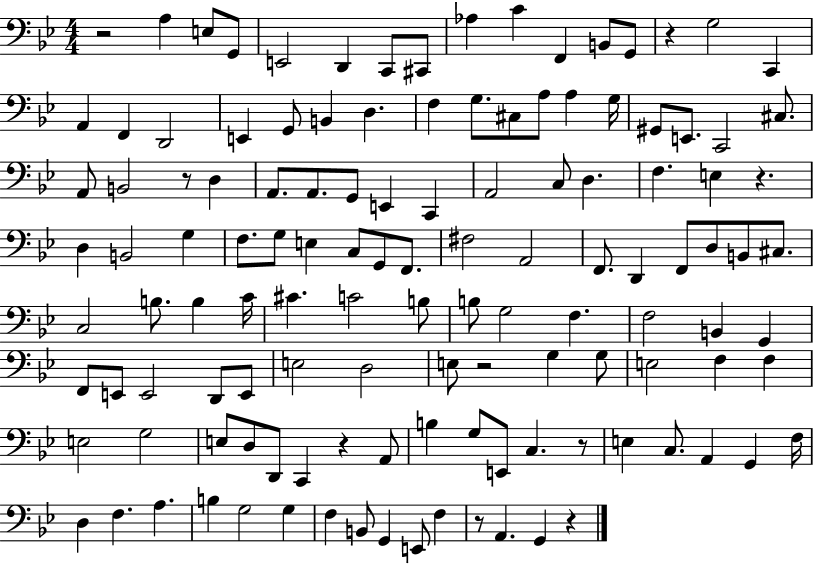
X:1
T:
M:4/4
L:1/8
K:Bb clef=bass
z4 A,2 =E, G,, | =E,,4 D,,2 C,, ^C,, | _A,2 C2 F,,2 =B,, G,, | z2 G,4 C,,2 |
A,,2 F,,2 D,,4 | =E,,2 G,, =B,,2 D,3 | F,2 G,3/2 ^C, A, A,2 G,/2 | ^G,, =E,,3/2 C,,4 ^C,3/2 |
A,, =B,,4 z D,2 | A,,3/2 A,,3/2 G,, =E,,2 C,,2 | A,,4 C, D,3 | F,3 =E,2 z3 |
D,2 =B,,4 G,2 | F,3/2 G, =E,2 C, G,, F,,3/2 | ^F,4 A,,4 | F,,3/2 D,,2 F,, D, =B,, ^C,3/2 |
C,4 =B,3/2 =B,2 C/2 | ^C3 =C4 =B, | =B, G,4 F,3 | F,4 =B,,2 G,,2 |
F,, =E,, =E,,4 D,, =E,, | =E,4 D,4 | =E, z4 G,2 G, | =E,4 F,2 F,2 |
=E,4 G,4 | =E, D, D,, C,,2 z2 A,, | =B,2 G, =E,, C,3 z | =E,2 C,3/2 A,,2 G,,2 F,/2 |
D,2 F,3 A,3 | =B,2 G,4 G,2 | F,2 =B,, G,,2 =E,, F,2 | z A,,3 G,,2 z2 |]